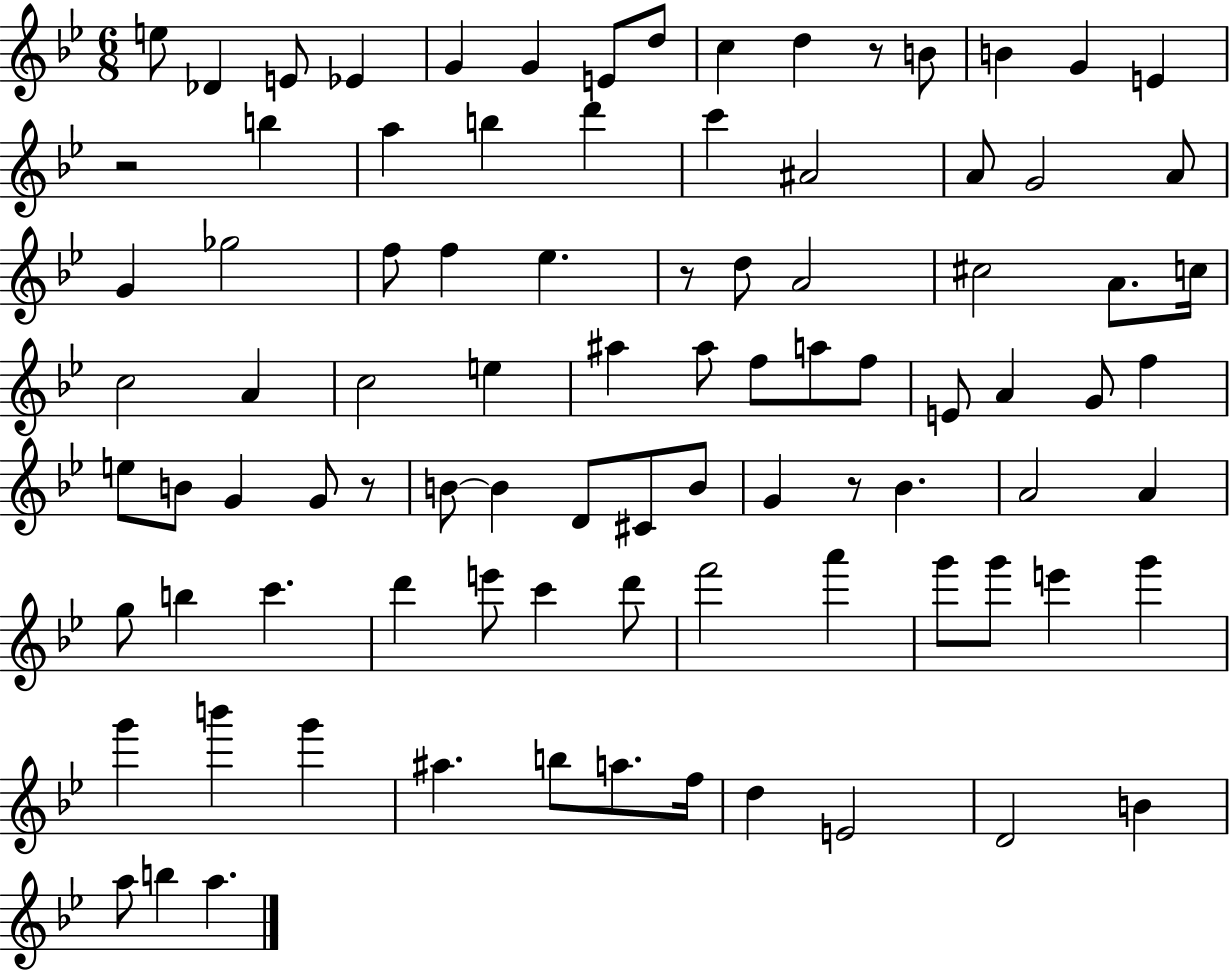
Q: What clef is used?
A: treble